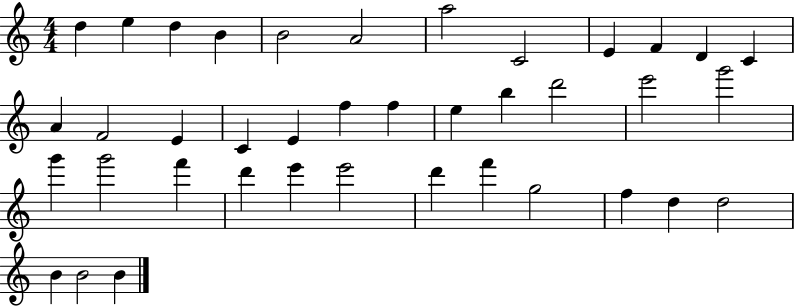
D5/q E5/q D5/q B4/q B4/h A4/h A5/h C4/h E4/q F4/q D4/q C4/q A4/q F4/h E4/q C4/q E4/q F5/q F5/q E5/q B5/q D6/h E6/h G6/h G6/q G6/h F6/q D6/q E6/q E6/h D6/q F6/q G5/h F5/q D5/q D5/h B4/q B4/h B4/q